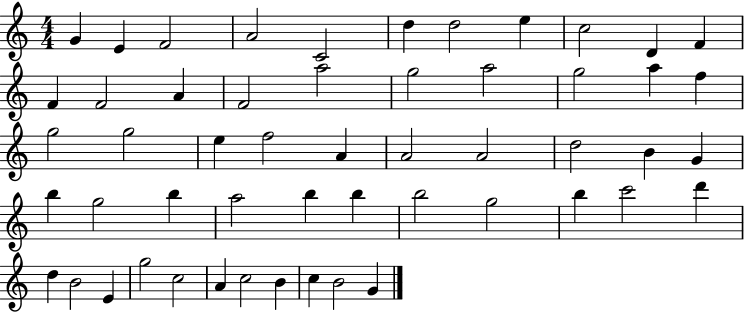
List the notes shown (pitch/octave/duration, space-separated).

G4/q E4/q F4/h A4/h C4/h D5/q D5/h E5/q C5/h D4/q F4/q F4/q F4/h A4/q F4/h A5/h G5/h A5/h G5/h A5/q F5/q G5/h G5/h E5/q F5/h A4/q A4/h A4/h D5/h B4/q G4/q B5/q G5/h B5/q A5/h B5/q B5/q B5/h G5/h B5/q C6/h D6/q D5/q B4/h E4/q G5/h C5/h A4/q C5/h B4/q C5/q B4/h G4/q